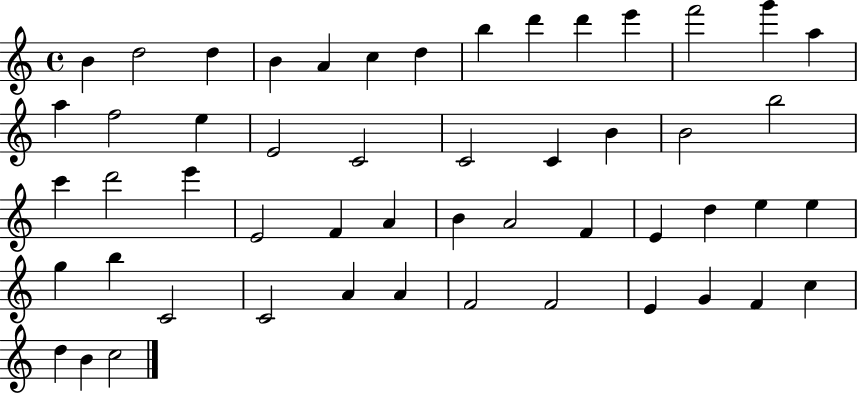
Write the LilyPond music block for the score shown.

{
  \clef treble
  \time 4/4
  \defaultTimeSignature
  \key c \major
  b'4 d''2 d''4 | b'4 a'4 c''4 d''4 | b''4 d'''4 d'''4 e'''4 | f'''2 g'''4 a''4 | \break a''4 f''2 e''4 | e'2 c'2 | c'2 c'4 b'4 | b'2 b''2 | \break c'''4 d'''2 e'''4 | e'2 f'4 a'4 | b'4 a'2 f'4 | e'4 d''4 e''4 e''4 | \break g''4 b''4 c'2 | c'2 a'4 a'4 | f'2 f'2 | e'4 g'4 f'4 c''4 | \break d''4 b'4 c''2 | \bar "|."
}